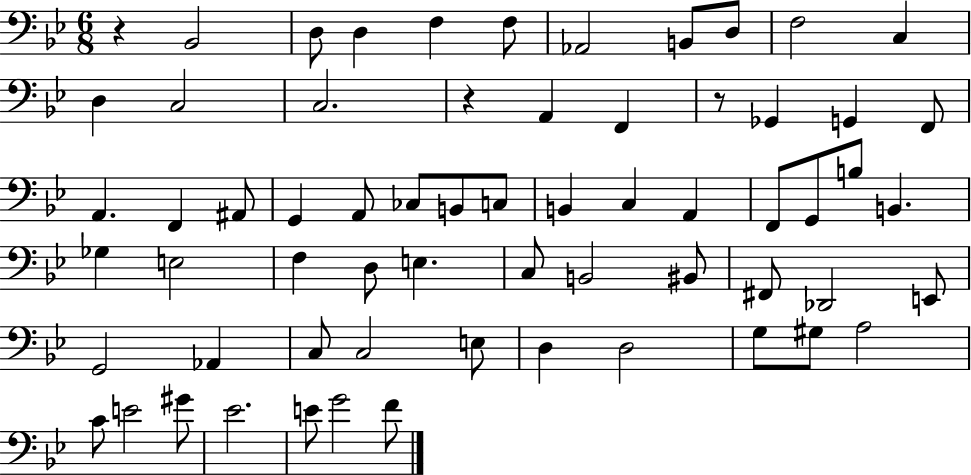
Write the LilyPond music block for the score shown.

{
  \clef bass
  \numericTimeSignature
  \time 6/8
  \key bes \major
  r4 bes,2 | d8 d4 f4 f8 | aes,2 b,8 d8 | f2 c4 | \break d4 c2 | c2. | r4 a,4 f,4 | r8 ges,4 g,4 f,8 | \break a,4. f,4 ais,8 | g,4 a,8 ces8 b,8 c8 | b,4 c4 a,4 | f,8 g,8 b8 b,4. | \break ges4 e2 | f4 d8 e4. | c8 b,2 bis,8 | fis,8 des,2 e,8 | \break g,2 aes,4 | c8 c2 e8 | d4 d2 | g8 gis8 a2 | \break c'8 e'2 gis'8 | ees'2. | e'8 g'2 f'8 | \bar "|."
}